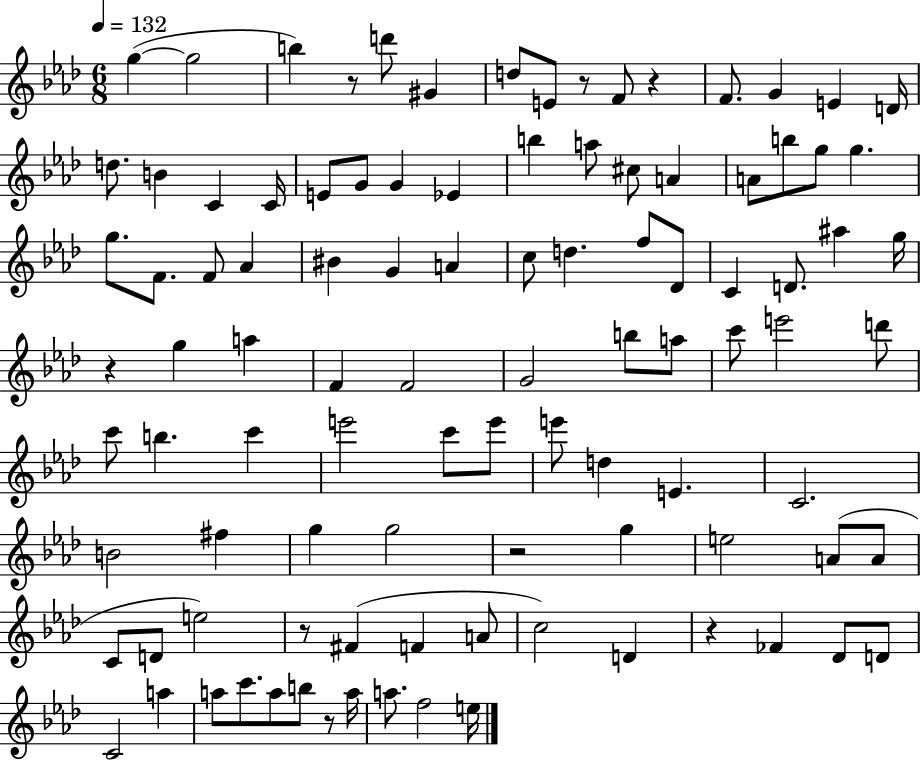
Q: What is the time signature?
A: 6/8